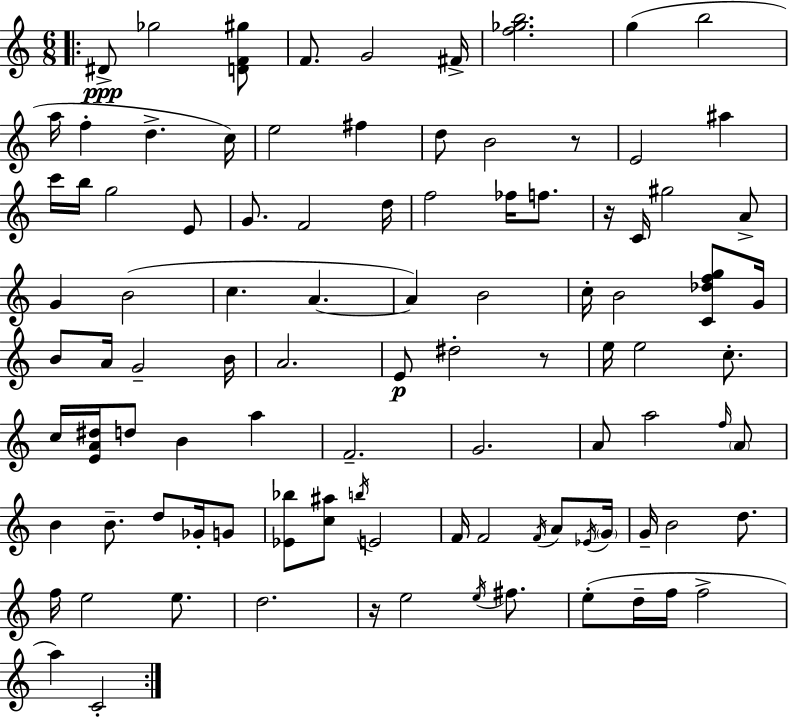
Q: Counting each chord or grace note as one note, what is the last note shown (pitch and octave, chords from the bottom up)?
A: C4